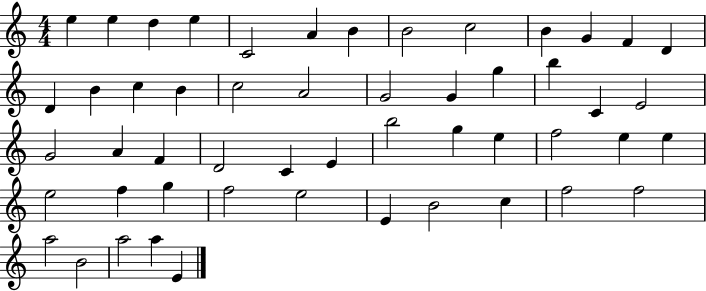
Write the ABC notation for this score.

X:1
T:
M:4/4
L:1/8
K:C
e2 e2 d2 e2 | C4 A2 B2 | B4 c4 | B2 G2 F2 D2 |
D2 B2 c2 B2 | c4 A4 | G4 G2 g2 | b2 C2 E4 |
G4 A2 F2 | D4 C2 E2 | b4 g2 e2 | f4 e2 e2 |
e4 f2 g2 | f4 e4 | E2 B4 c2 | f4 f4 |
a4 B4 | a4 a2 E2 |]